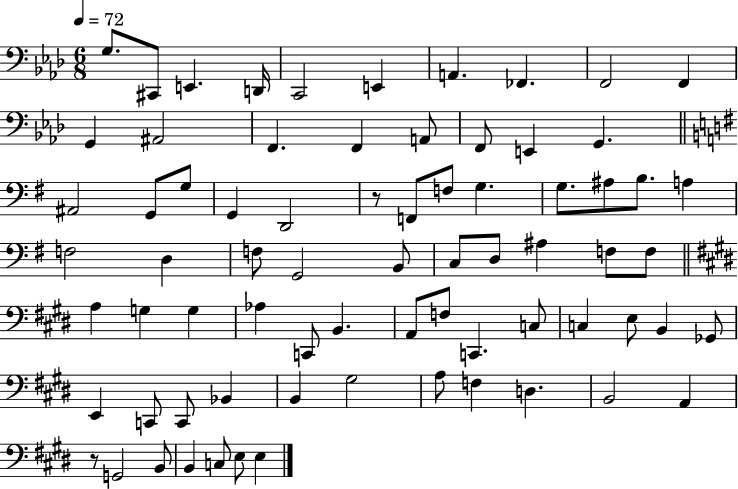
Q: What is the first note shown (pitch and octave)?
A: G3